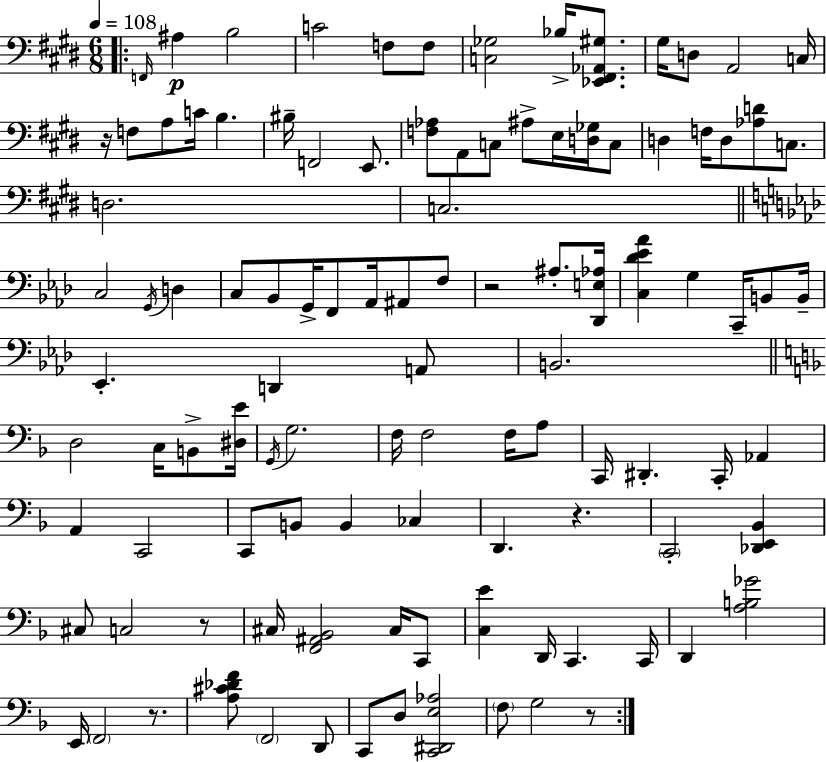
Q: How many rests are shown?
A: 6